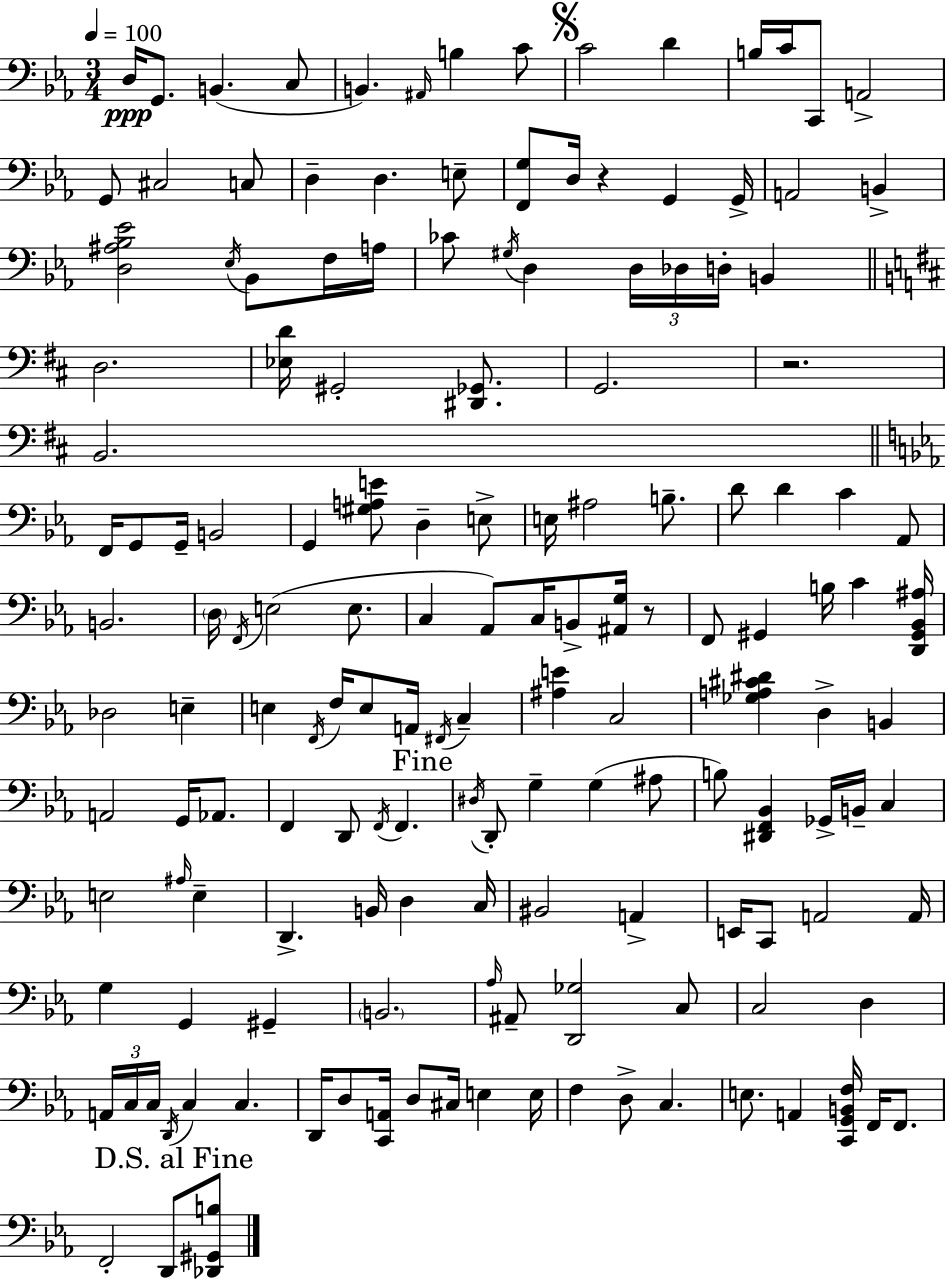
D3/s G2/e. B2/q. C3/e B2/q. {A#2/s} B3/q C4/e C4/h D4/q B3/s C4/s C2/e A2/h G2/e C#3/h C3/e D3/q D3/q. E3/e [F2,G3]/e D3/s R/q G2/q G2/s A2/h B2/q [D3,A#3,Bb3,Eb4]/h {Eb3/s} Bb2/e F3/s A3/s Cb4/e {G#3/s} D3/q 3(D3/s Db3/s D3/s) B2/q D3/h. [Eb3,D4]/s G#2/h [D#2,Gb2]/e. G2/h. R/h. B2/h. F2/s G2/e G2/s B2/h G2/q [G#3,A3,E4]/e D3/q E3/e E3/s A#3/h B3/e. D4/e D4/q C4/q Ab2/e B2/h. D3/s {F2/s} E3/h E3/e. C3/q Ab2/e C3/s B2/e [A#2,G3]/s R/e F2/e G#2/q B3/s C4/q [D2,G#2,Bb2,A#3]/s Db3/h E3/q E3/q {F2/s} F3/s E3/e A2/s {F#2/s} C3/q [A#3,E4]/q C3/h [Gb3,A3,C#4,D#4]/q D3/q B2/q A2/h G2/s Ab2/e. F2/q D2/e {F2/s} F2/q. {D#3/s} D2/e G3/q G3/q A#3/e B3/e [D#2,F2,Bb2]/q Gb2/s B2/s C3/q E3/h {A#3/s} E3/q D2/q. B2/s D3/q C3/s B#2/h A2/q E2/s C2/e A2/h A2/s G3/q G2/q G#2/q B2/h. {Ab3/s} A#2/e [D2,Gb3]/h C3/e C3/h D3/q 3(A2/s C3/s C3/s) {D2/s} C3/q C3/q. D2/s D3/e [C2,A2]/s D3/e C#3/s E3/q E3/s F3/q D3/e C3/q. E3/e. A2/q [C2,G2,B2,F3]/s F2/s F2/e. F2/h D2/e [Db2,G#2,B3]/e